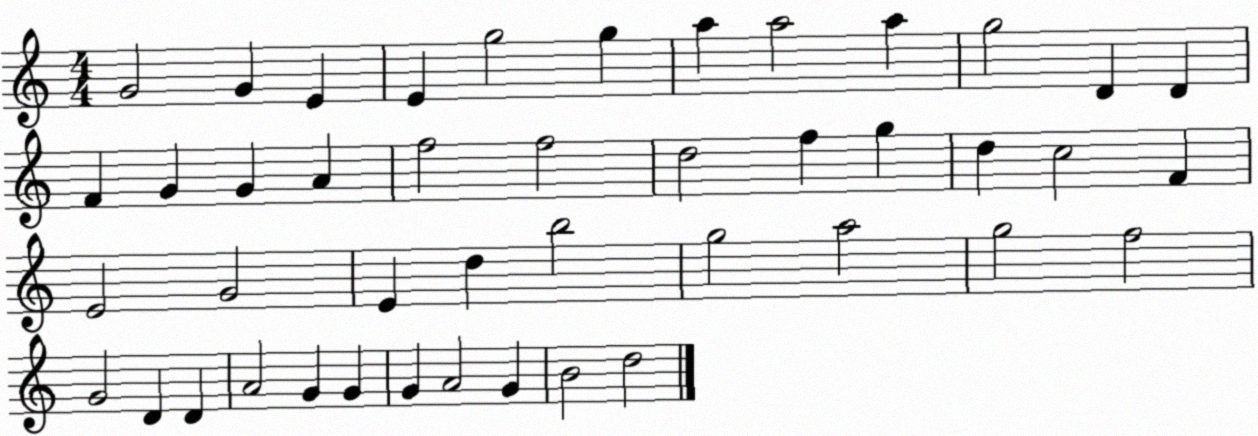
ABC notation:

X:1
T:
M:4/4
L:1/8
K:C
G4 G2 E2 | E2 g4 g2 | a2 a4 a2 | g4 D2 D2 |
F2 G2 G2 A2 | f4 f4 | d4 f2 g2 | d2 c4 F2 |
E4 G4 | E2 d2 b4 | g4 a4 | g4 f4 |
G4 D2 D2 | A4 G2 G2 | G2 A4 G2 | B4 d4 |]